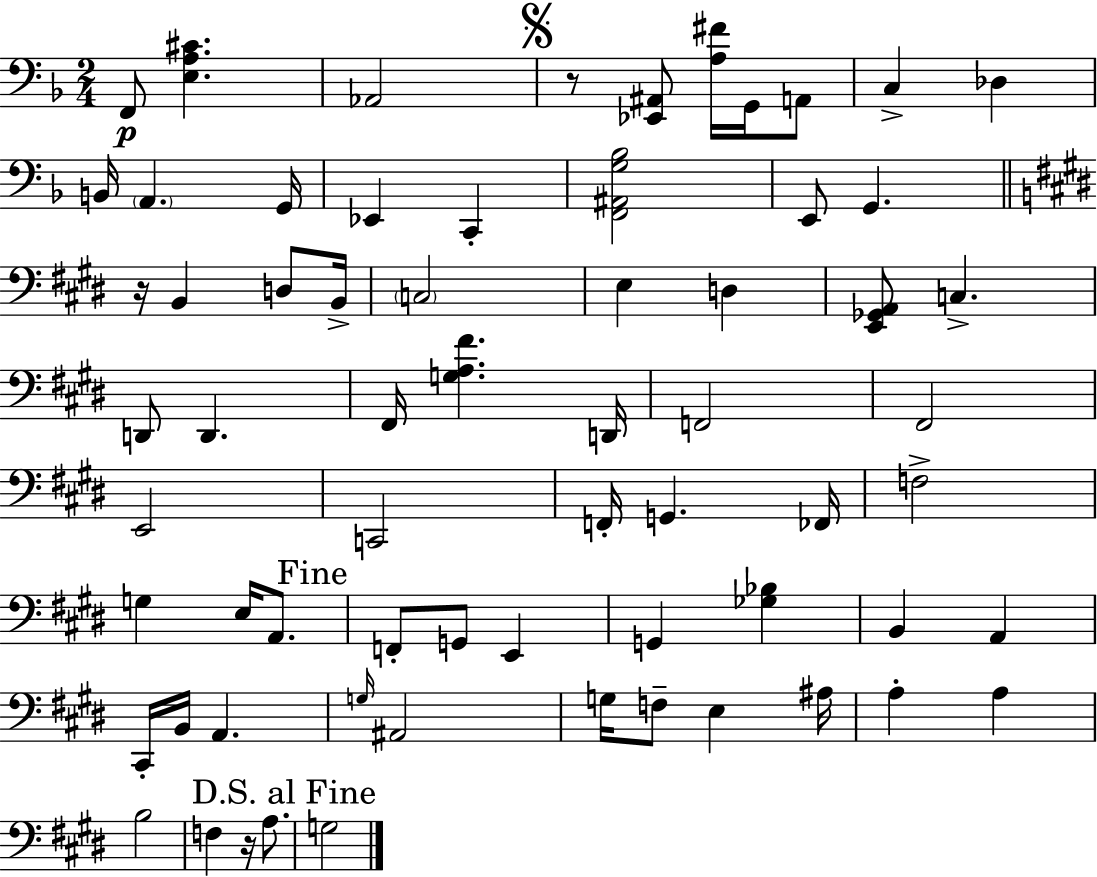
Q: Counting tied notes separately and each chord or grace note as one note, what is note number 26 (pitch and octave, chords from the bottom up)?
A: D2